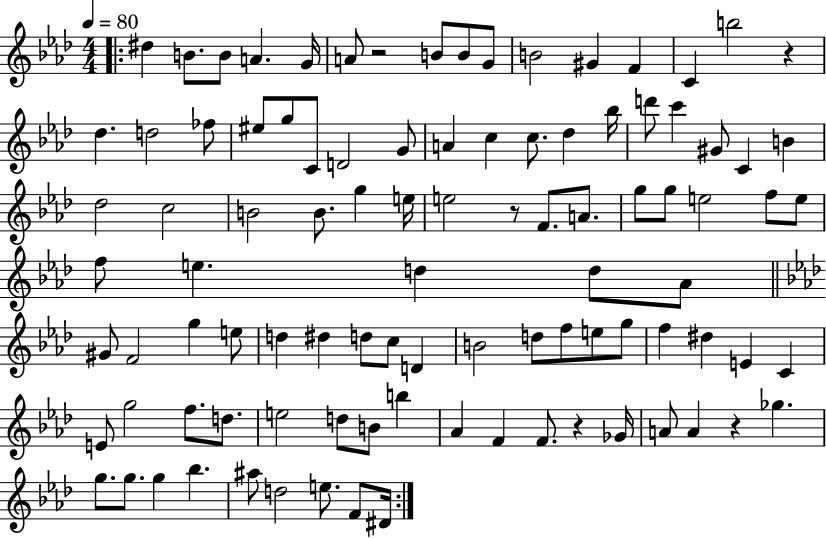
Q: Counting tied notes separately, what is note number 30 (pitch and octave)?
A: G#4